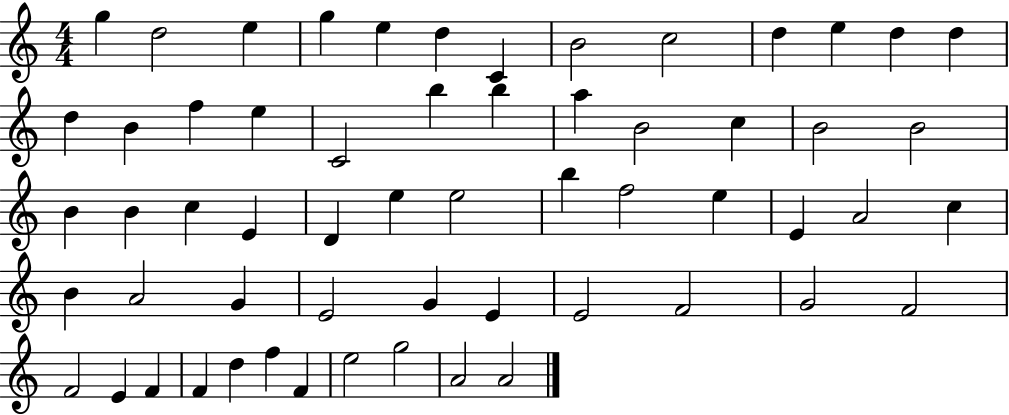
{
  \clef treble
  \numericTimeSignature
  \time 4/4
  \key c \major
  g''4 d''2 e''4 | g''4 e''4 d''4 c'4 | b'2 c''2 | d''4 e''4 d''4 d''4 | \break d''4 b'4 f''4 e''4 | c'2 b''4 b''4 | a''4 b'2 c''4 | b'2 b'2 | \break b'4 b'4 c''4 e'4 | d'4 e''4 e''2 | b''4 f''2 e''4 | e'4 a'2 c''4 | \break b'4 a'2 g'4 | e'2 g'4 e'4 | e'2 f'2 | g'2 f'2 | \break f'2 e'4 f'4 | f'4 d''4 f''4 f'4 | e''2 g''2 | a'2 a'2 | \break \bar "|."
}